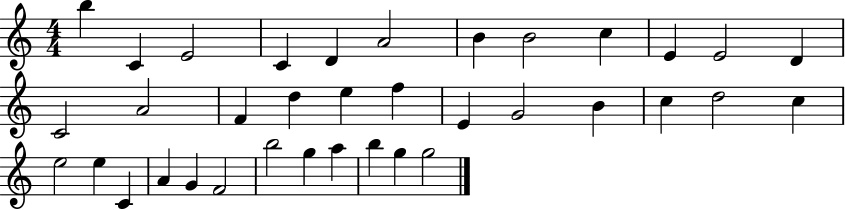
{
  \clef treble
  \numericTimeSignature
  \time 4/4
  \key c \major
  b''4 c'4 e'2 | c'4 d'4 a'2 | b'4 b'2 c''4 | e'4 e'2 d'4 | \break c'2 a'2 | f'4 d''4 e''4 f''4 | e'4 g'2 b'4 | c''4 d''2 c''4 | \break e''2 e''4 c'4 | a'4 g'4 f'2 | b''2 g''4 a''4 | b''4 g''4 g''2 | \break \bar "|."
}